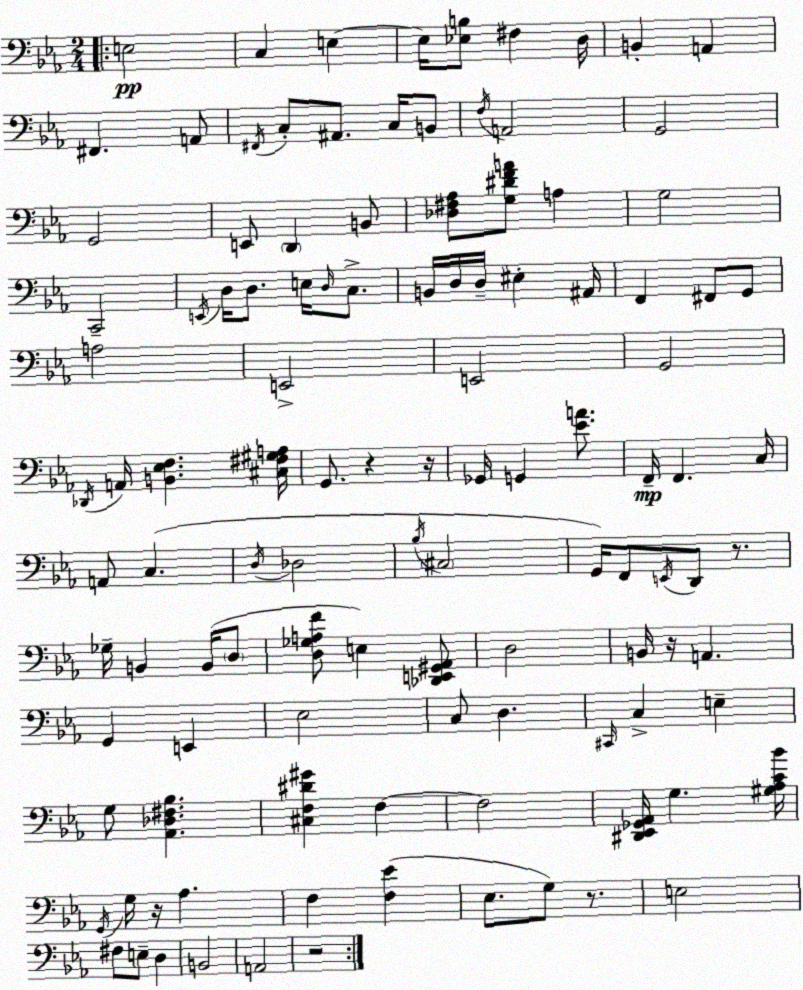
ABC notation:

X:1
T:
M:2/4
L:1/8
K:Cm clef=bass
|: !pp!=E,4 | C,2 =E,2- | =E,/2 [_E,=B,] ^F,2 D,/2 | .=B,,2 =A,,2 |
^F,,3 =A,, | {/^F,,/2} .C, ^A,,3/2 C,/2 =B,, | {/F,/2} =A,,4 | G,,4 |
G,,4 | =E,, D,,2 =B,, | [_D,^F,A,] [G,^D=F=A] =A,2 | G,4 |
!tenuto!C,,4 | {/=E,,/2} D,/2 D,3/2 =E,/2 {D,/2} !accent!C,3/2 | =B,,/2 D,/2 !tenuto!D,/2 .^E,2 ^A,,/2 | F,,2 ^F,, G,, |
=A,4 | !accent!=E,,4 | =E,,4 | G,,4 |
{/_D,,/2} =A,,/2 [=B,,E,F,]3 [^C,^F,^G,=A,]/2 | G,,3/2 z2 z/2 | _G,,/2 =G,,2 [E=A]3/2 | !mp!!tenuto!F,,/2 F,,3 C,/2 |
=A,, (C,3 | {/D,/2} _D,4 | {/B,/2} ^C,4 | G,,/2) F,, {/=E,,/2} D,, z3/2 |
!tenuto!_G,/2 =B,,2 (=B,,/2 D, | [D,_G,=A,F] =E,2) [_D,,=E,,^G,,_A,,] | D,4 | =B,,/2 z/2 =A,,3 |
G,,2 =E,,2 | E,4 | C, D,3 | {^C,,/2} !accent!=C,2 !tenuto!=E,2 |
G, [A,,_D,^F,B,]3 | [^C,F,^D^G]2 F,2- | F,4 | [^D,,E,,_G,,A,,]/2 =G,3 [^G,A,CB]/2 |
{/G,,/2} G,/2 z/2 A,3 | F,2 ([F,E]2 | E,3/2 G,) z3/2 | =E,4 |
^F, !tenuto!=E, D,2 | =B,,4 | =A,,4 | z4 :|